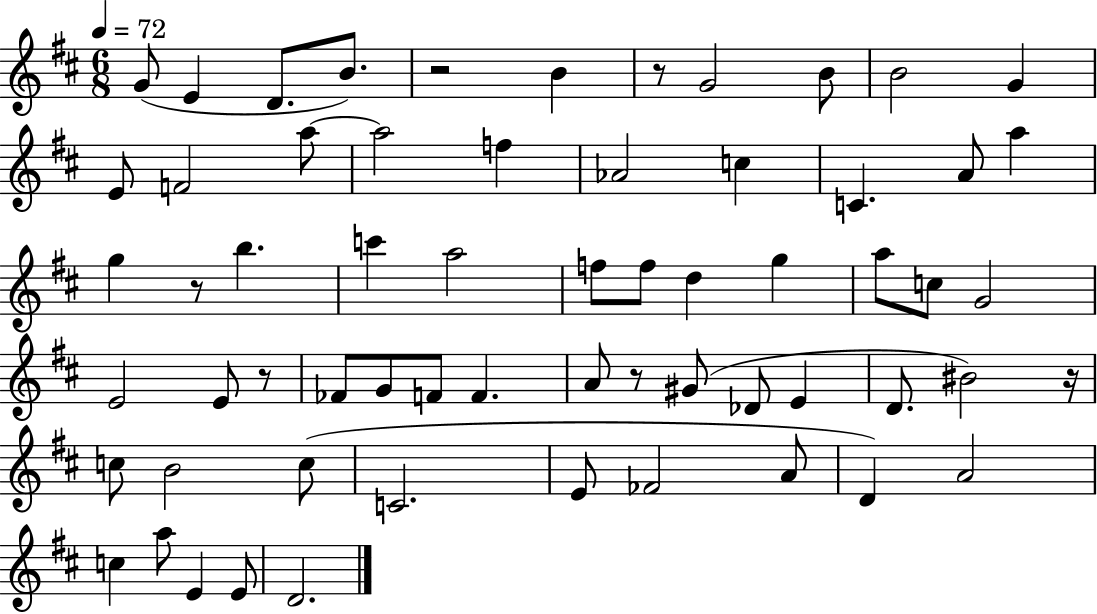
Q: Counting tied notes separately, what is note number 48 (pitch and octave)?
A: Fb4